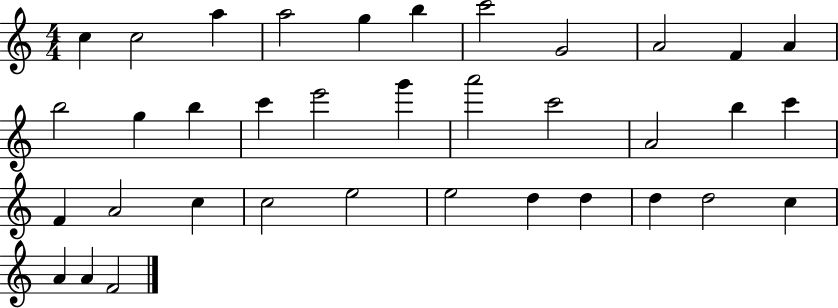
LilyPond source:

{
  \clef treble
  \numericTimeSignature
  \time 4/4
  \key c \major
  c''4 c''2 a''4 | a''2 g''4 b''4 | c'''2 g'2 | a'2 f'4 a'4 | \break b''2 g''4 b''4 | c'''4 e'''2 g'''4 | a'''2 c'''2 | a'2 b''4 c'''4 | \break f'4 a'2 c''4 | c''2 e''2 | e''2 d''4 d''4 | d''4 d''2 c''4 | \break a'4 a'4 f'2 | \bar "|."
}